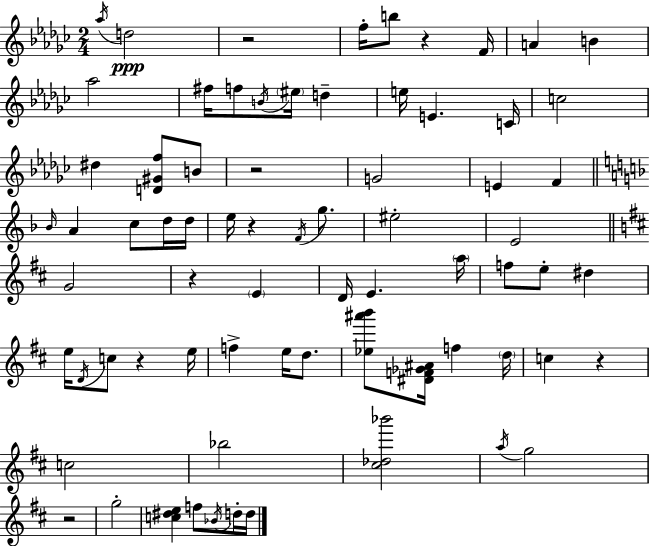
X:1
T:
M:2/4
L:1/8
K:Ebm
{/a/2} !ppp!=d4 | z4 | .f/2 =b z2 F/2 | =A2 =B2 |
a4 | ^f/2 =f {/=B/2} ^e/2 !tenuto!=d2 | =e/2 =E3 =C/2 | =c4 |
^d2 [=D^Gf] =B | z4 | =G4 | =E2 F2 ||
K:F
{B/2} A2 c d/2 d/2 | e/2 z2 {/F/2} g3/2 | .^e4 | E4 ||
K:D
G4 | z2 E2 | D/2 E3 a/2 | =f .e ^d2 |
e/2 {/D/2} =c z2 e/2 | !accent!=f2 e/2 d3/2 | [_e^a'b'] [^D=F_G^A]/2 =f2 =d/2 | =c2 z2 |
=c4 | _b4 | [c_d_b']4 | {/a/2} g4 |
z4 | .g4 | [=c^de]2 =f {/_B/2} .=d/2 =d/2 |]